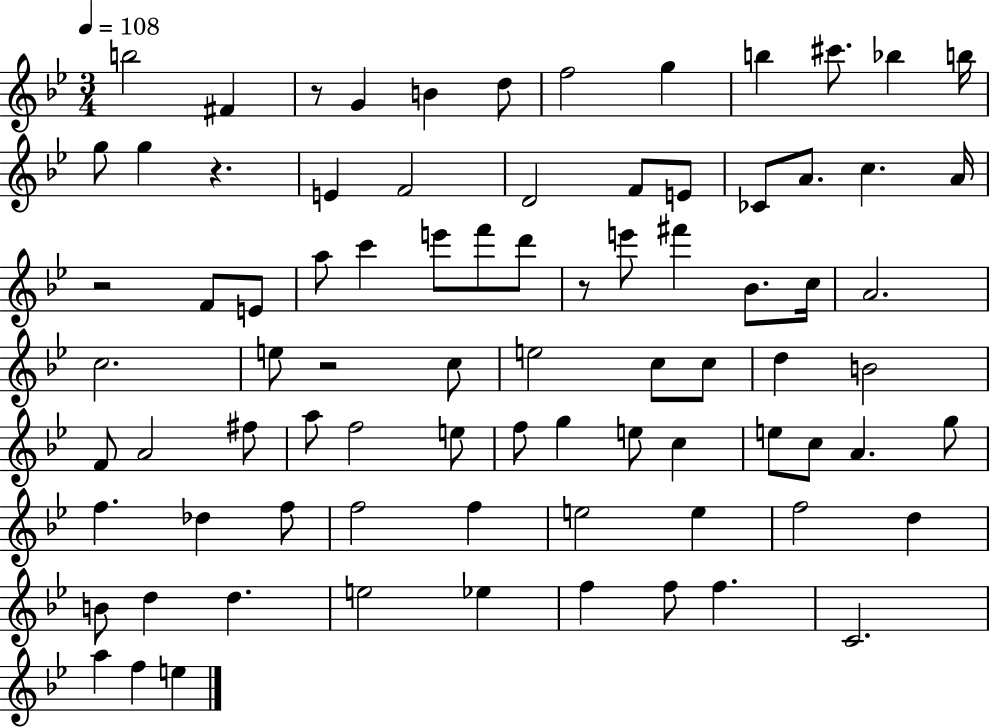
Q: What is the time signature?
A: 3/4